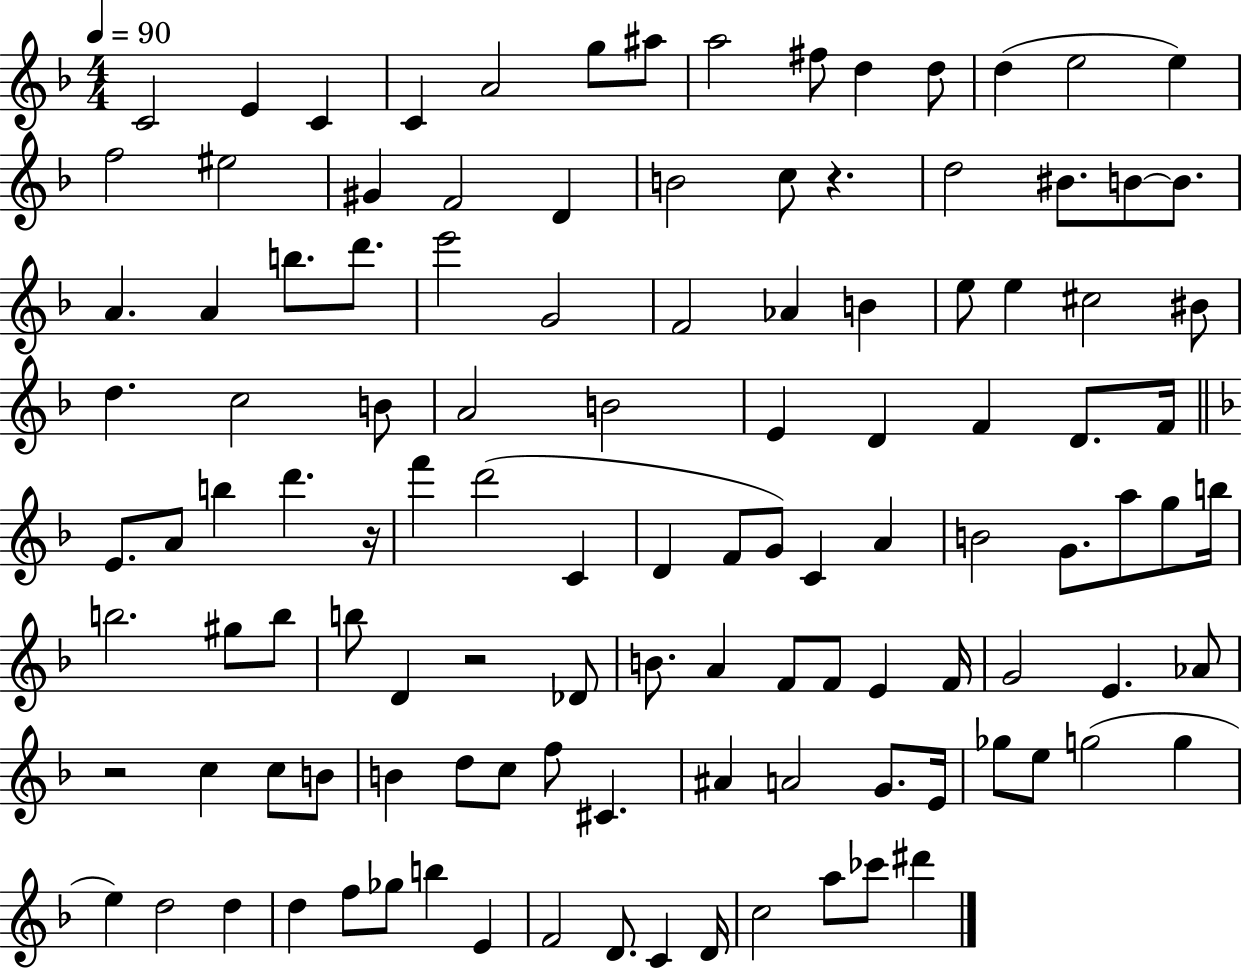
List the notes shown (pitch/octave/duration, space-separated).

C4/h E4/q C4/q C4/q A4/h G5/e A#5/e A5/h F#5/e D5/q D5/e D5/q E5/h E5/q F5/h E#5/h G#4/q F4/h D4/q B4/h C5/e R/q. D5/h B#4/e. B4/e B4/e. A4/q. A4/q B5/e. D6/e. E6/h G4/h F4/h Ab4/q B4/q E5/e E5/q C#5/h B#4/e D5/q. C5/h B4/e A4/h B4/h E4/q D4/q F4/q D4/e. F4/s E4/e. A4/e B5/q D6/q. R/s F6/q D6/h C4/q D4/q F4/e G4/e C4/q A4/q B4/h G4/e. A5/e G5/e B5/s B5/h. G#5/e B5/e B5/e D4/q R/h Db4/e B4/e. A4/q F4/e F4/e E4/q F4/s G4/h E4/q. Ab4/e R/h C5/q C5/e B4/e B4/q D5/e C5/e F5/e C#4/q. A#4/q A4/h G4/e. E4/s Gb5/e E5/e G5/h G5/q E5/q D5/h D5/q D5/q F5/e Gb5/e B5/q E4/q F4/h D4/e. C4/q D4/s C5/h A5/e Cb6/e D#6/q